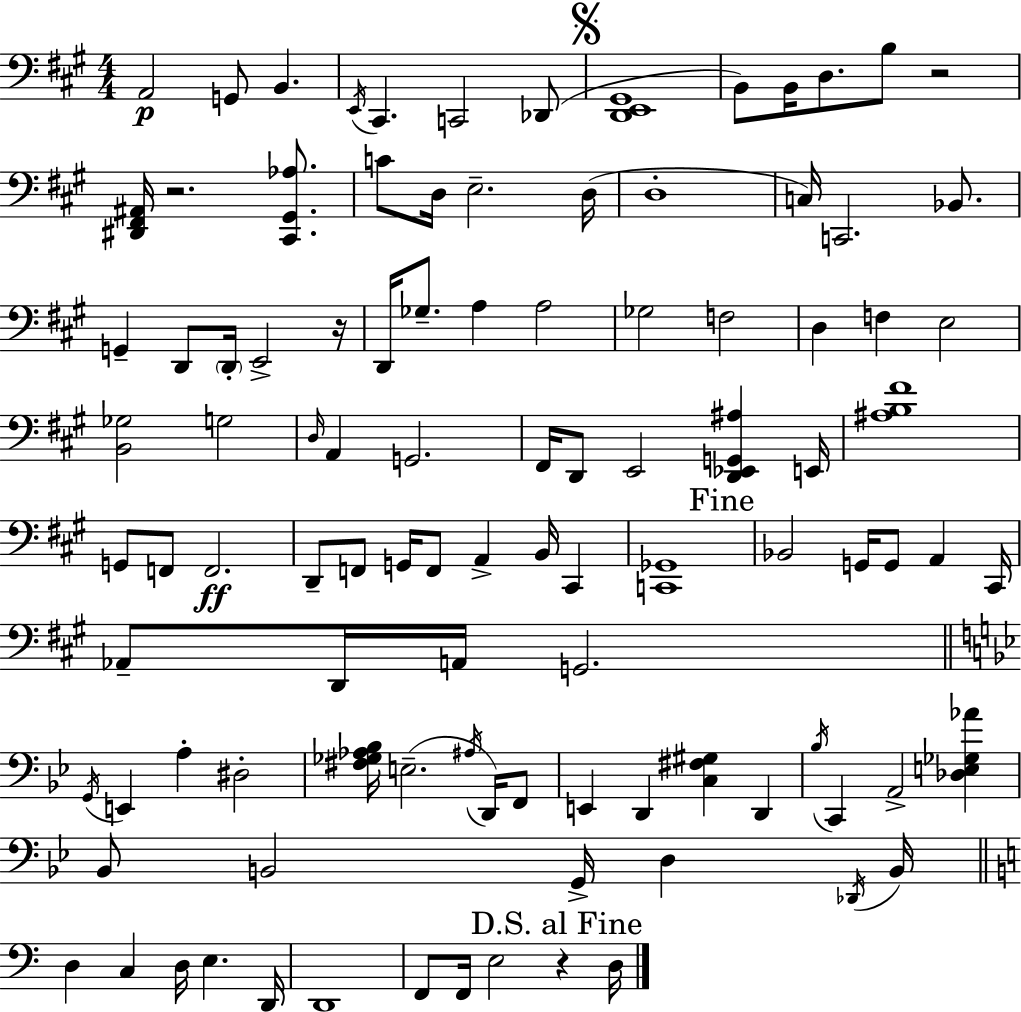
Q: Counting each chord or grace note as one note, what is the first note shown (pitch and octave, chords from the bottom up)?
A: A2